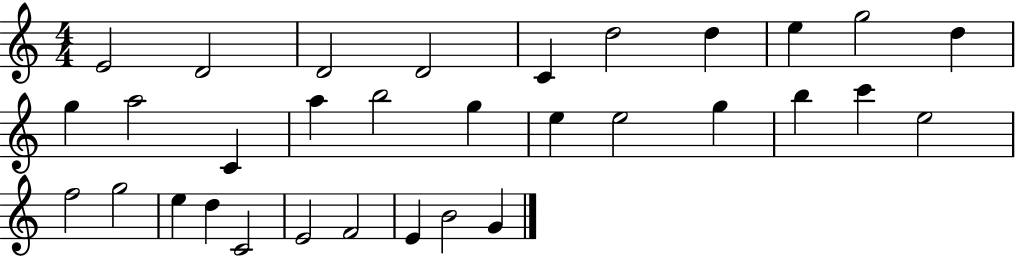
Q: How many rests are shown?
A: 0